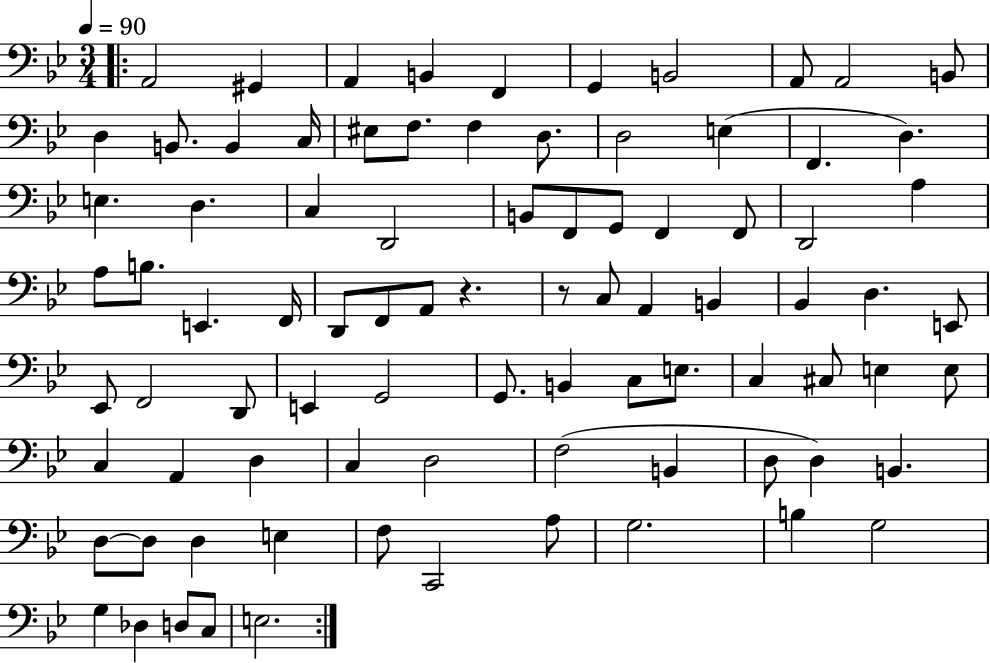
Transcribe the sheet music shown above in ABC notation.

X:1
T:
M:3/4
L:1/8
Q:1/4=90
K:Bb clef=bass
|: A,,4 ^G,,2 | A,,2 =B,,2 F,,2 | G,,2 =B,,4 | A,, A,,4 =B,, |
D,2 =B,,3/2 =B,,2 C,/2 | ^E, F,3/2 F,2 D,3/2 | D,4 (=E,2 | F,,3 D,3) |
=E,3 D,3 | C,2 D,,4 | =B,, F,, G,, F,,2 F,, | D,,4 A,2 |
A, =B,3/2 =E,,3 F,,/2 | D,, F,, A,, z3 | z C, A,,2 =B,,2 | B,,2 D,3 =E,, |
E,, F,,4 D,, | =E,,2 G,,4 | G,,3/2 =B,,2 C, =E,3/2 | C,2 ^C, =E,2 =E, |
C,2 A,,2 D,2 | C,2 D,4 | (F,4 =B,,2 | D, D,2) =B,,3 |
D,- D, D,2 =E,2 | F, C,,4 A, | G,6 | =B,2 G,4 |
G,2 _D,2 =D, C, | =E,6 :|